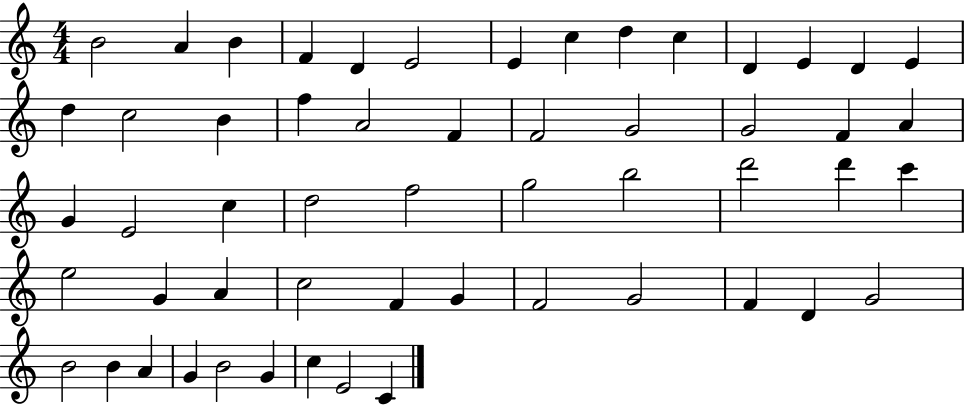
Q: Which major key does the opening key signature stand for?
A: C major